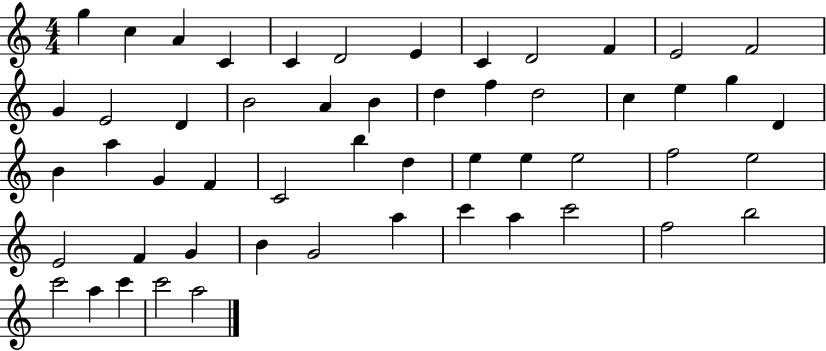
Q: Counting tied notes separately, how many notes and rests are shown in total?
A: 53